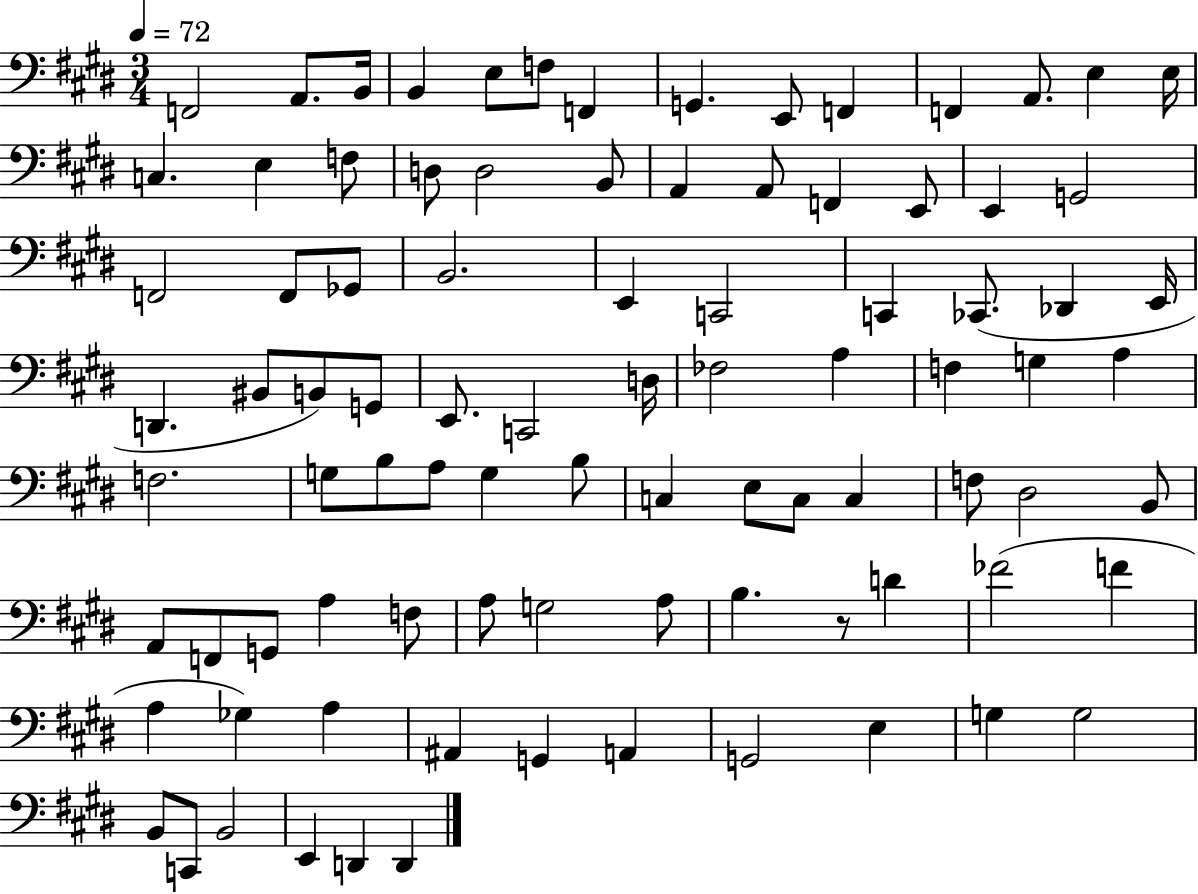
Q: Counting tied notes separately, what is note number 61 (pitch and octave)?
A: B2